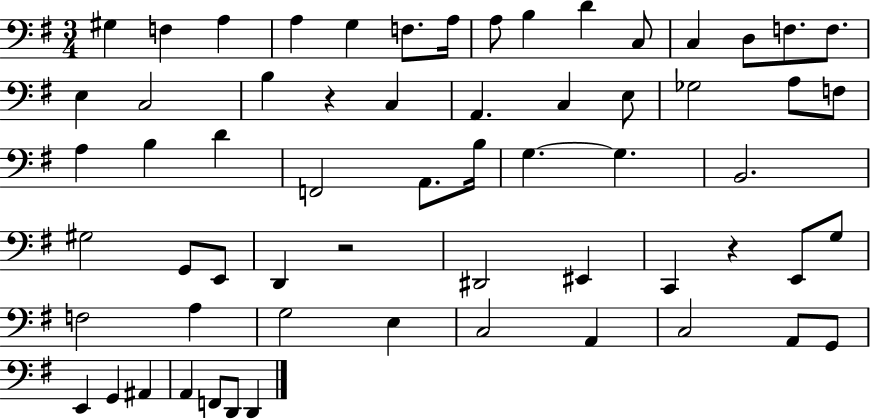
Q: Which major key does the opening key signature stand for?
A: G major